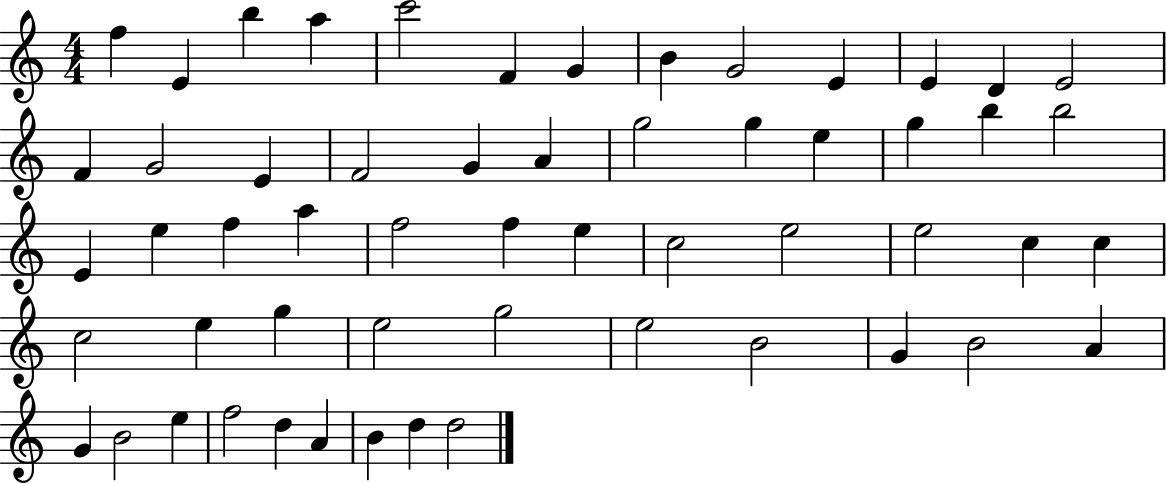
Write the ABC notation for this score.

X:1
T:
M:4/4
L:1/8
K:C
f2 E2 b2 a2 | c'4 F2 G2 | B2 G4 E2 | E2 D2 E4 |
F2 G4 E2 | F4 G2 A2 | g4 g2 e2 | g2 b2 b4 |
E2 e2 f2 a2 | f4 f2 e2 | c4 e4 | e4 c2 c2 |
c4 e2 g2 | e4 g4 | e4 B4 | G2 B4 A2 |
G2 B4 e2 | f4 d2 A2 | B2 d2 d4 |]